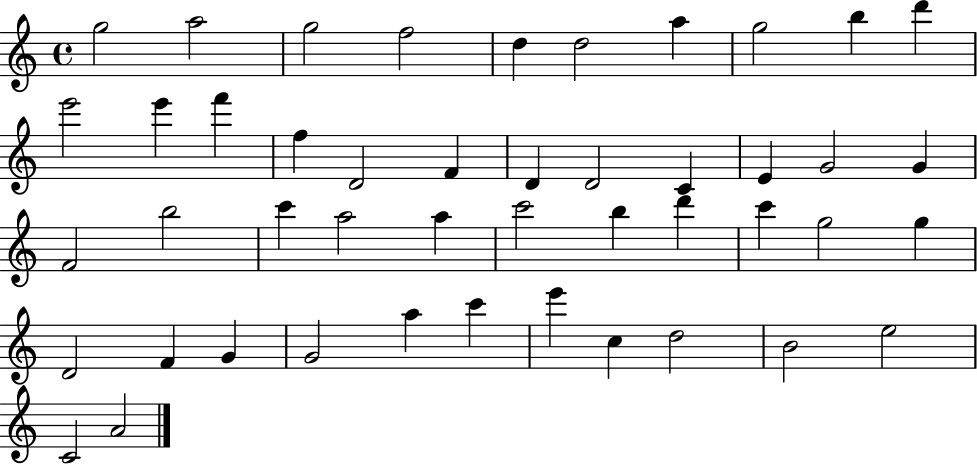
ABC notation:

X:1
T:
M:C
L:1/8
K:C
g4 a4 | g4 f4 | d2 d4 a2 | g4 b2 d'2 |
e'4 e'2 f'2 | f2 D4 F2 | D2 D4 C2 | E2 G4 G2 |
F4 b4 | c'2 a4 a2 | c'4 b2 d'2 | c'2 g4 g2 |
D4 F2 G2 | G4 a2 c'2 | e'2 c2 d4 | B4 e4 |
C4 A4 |]